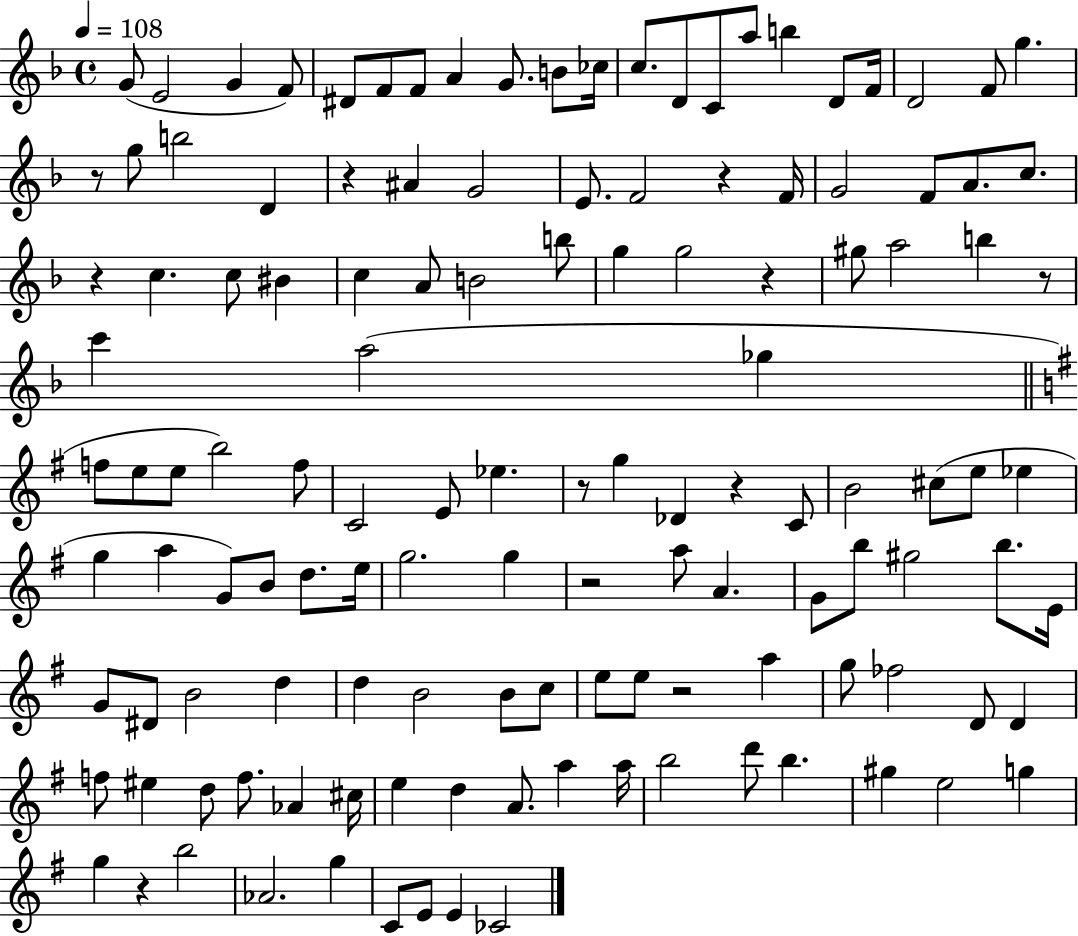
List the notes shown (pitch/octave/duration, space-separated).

G4/e E4/h G4/q F4/e D#4/e F4/e F4/e A4/q G4/e. B4/e Cb5/s C5/e. D4/e C4/e A5/e B5/q D4/e F4/s D4/h F4/e G5/q. R/e G5/e B5/h D4/q R/q A#4/q G4/h E4/e. F4/h R/q F4/s G4/h F4/e A4/e. C5/e. R/q C5/q. C5/e B#4/q C5/q A4/e B4/h B5/e G5/q G5/h R/q G#5/e A5/h B5/q R/e C6/q A5/h Gb5/q F5/e E5/e E5/e B5/h F5/e C4/h E4/e Eb5/q. R/e G5/q Db4/q R/q C4/e B4/h C#5/e E5/e Eb5/q G5/q A5/q G4/e B4/e D5/e. E5/s G5/h. G5/q R/h A5/e A4/q. G4/e B5/e G#5/h B5/e. E4/s G4/e D#4/e B4/h D5/q D5/q B4/h B4/e C5/e E5/e E5/e R/h A5/q G5/e Fb5/h D4/e D4/q F5/e E#5/q D5/e F5/e. Ab4/q C#5/s E5/q D5/q A4/e. A5/q A5/s B5/h D6/e B5/q. G#5/q E5/h G5/q G5/q R/q B5/h Ab4/h. G5/q C4/e E4/e E4/q Cb4/h